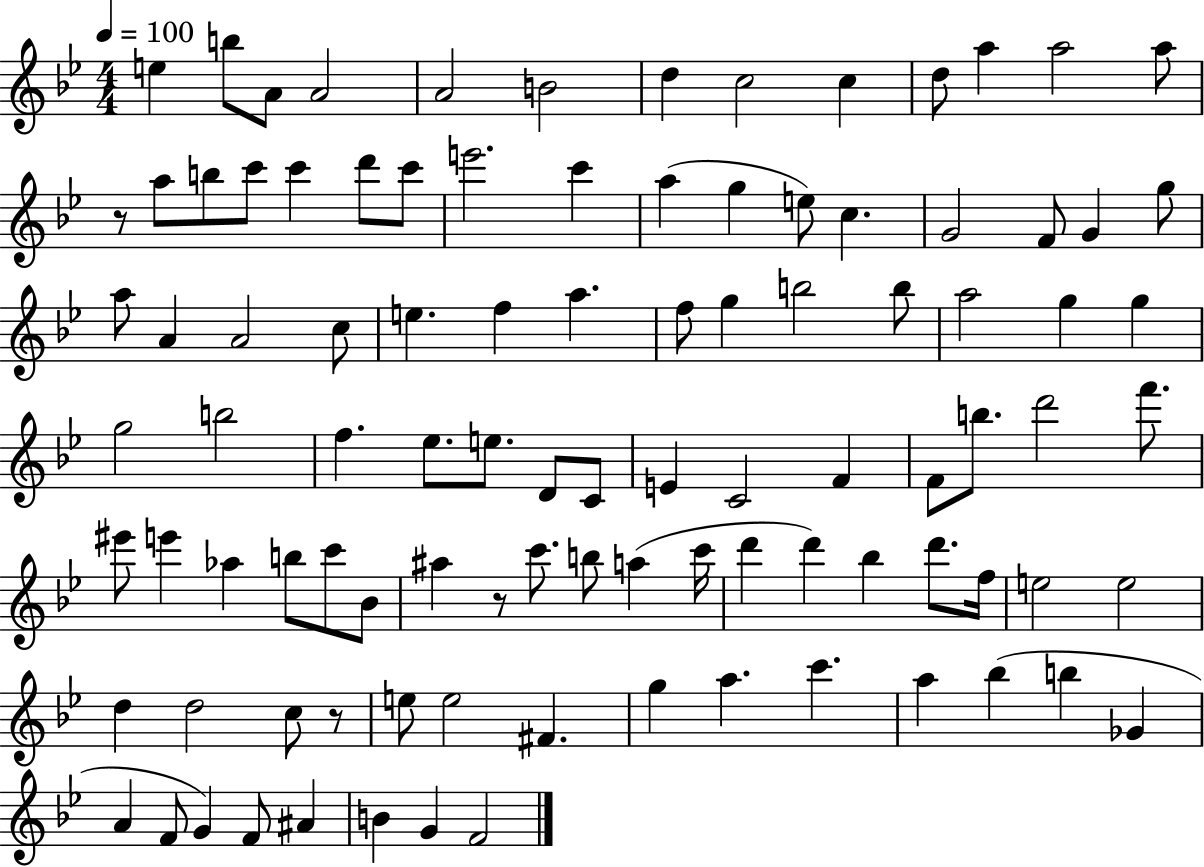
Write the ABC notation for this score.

X:1
T:
M:4/4
L:1/8
Q:1/4=100
K:Bb
=e2 =b A A4 | A4 =B4 | d2 c4 c2 | d a2 a4 a |
z a =b c' c'2 d' c' | =e'6 c'2 | (a2 g2 =e) c3 | G4 F G2 g |
a A2 A4 c | =e3 f2 a3 | f g2 =b4 =b | a4 g2 g2 |
g4 =b4 | f3 e3/2 =e3/2 D C | =E2 C4 F2 | F =b3/2 d'4 f'3/2 |
^e' =e'2 _a2 =b c' _B | ^a2 z c'3/2 =b (=a2 c'/2 | d'2 d'2) b2 d'3/2 f/2 | =e4 =e4 |
d2 d4 c z | =e =e4 ^F3 | g2 a3 c'3 | a2 (b2 =b2 _G2 |
A2 F G2) F ^A2 | =B2 G2 F4 |]